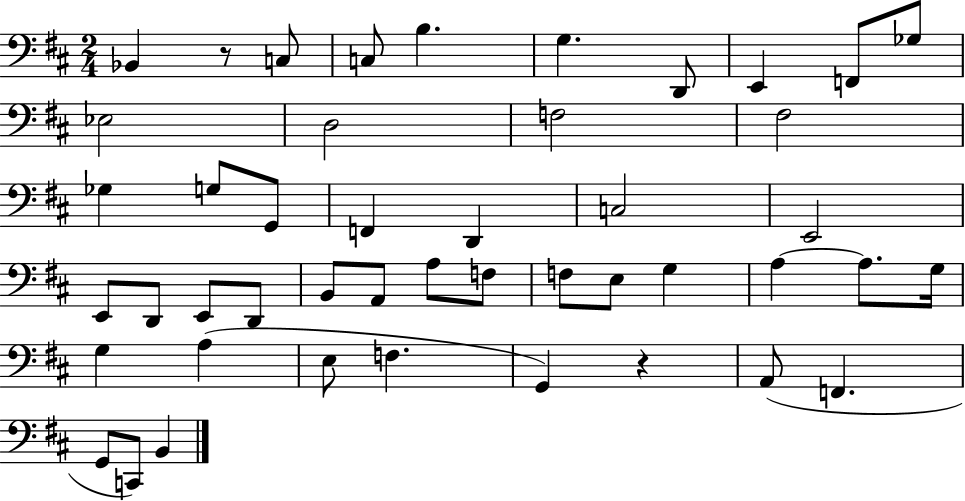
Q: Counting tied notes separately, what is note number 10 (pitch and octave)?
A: Eb3